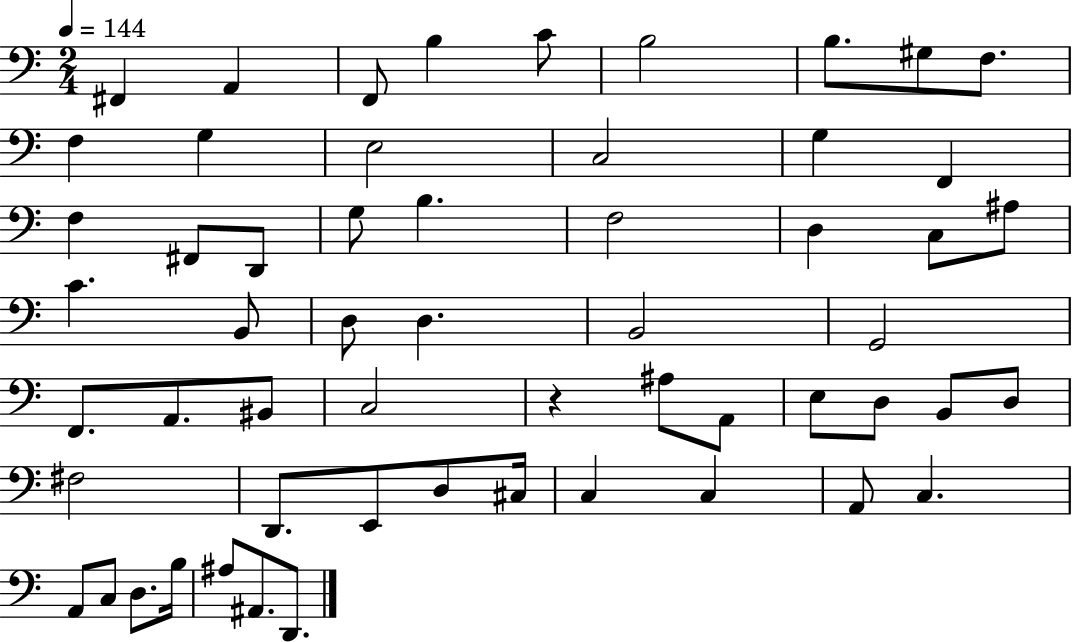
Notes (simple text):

F#2/q A2/q F2/e B3/q C4/e B3/h B3/e. G#3/e F3/e. F3/q G3/q E3/h C3/h G3/q F2/q F3/q F#2/e D2/e G3/e B3/q. F3/h D3/q C3/e A#3/e C4/q. B2/e D3/e D3/q. B2/h G2/h F2/e. A2/e. B#2/e C3/h R/q A#3/e A2/e E3/e D3/e B2/e D3/e F#3/h D2/e. E2/e D3/e C#3/s C3/q C3/q A2/e C3/q. A2/e C3/e D3/e. B3/s A#3/e A#2/e. D2/e.